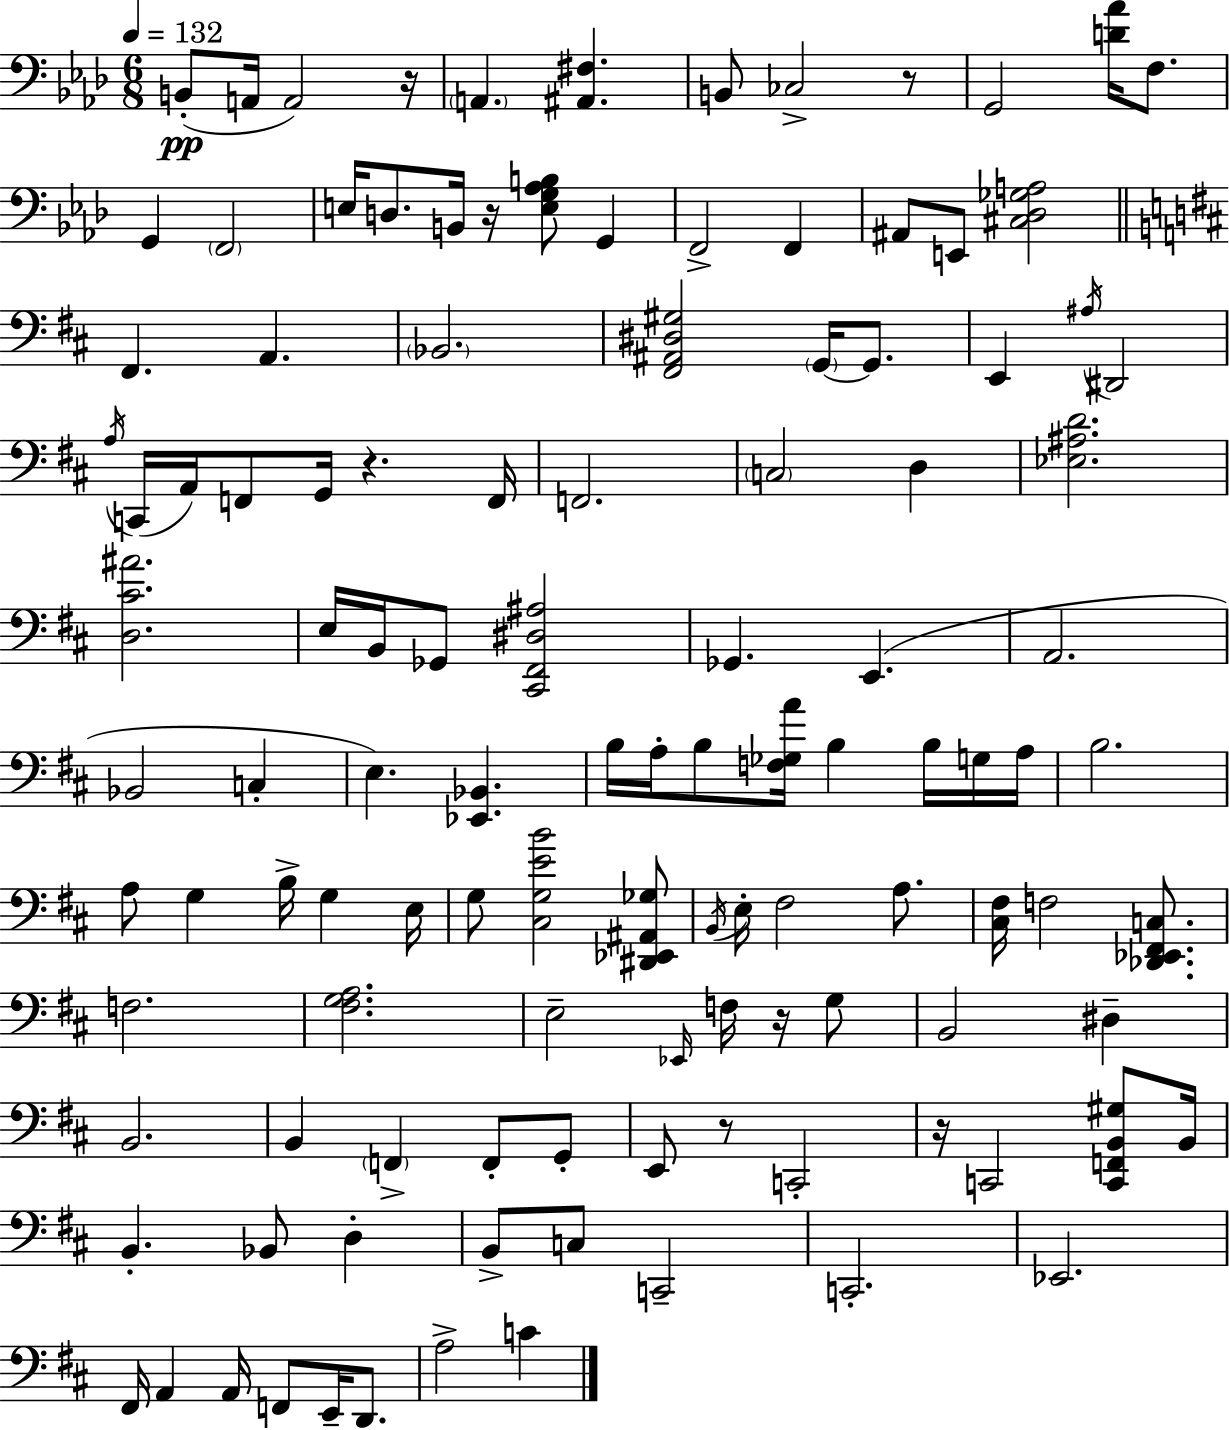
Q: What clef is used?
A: bass